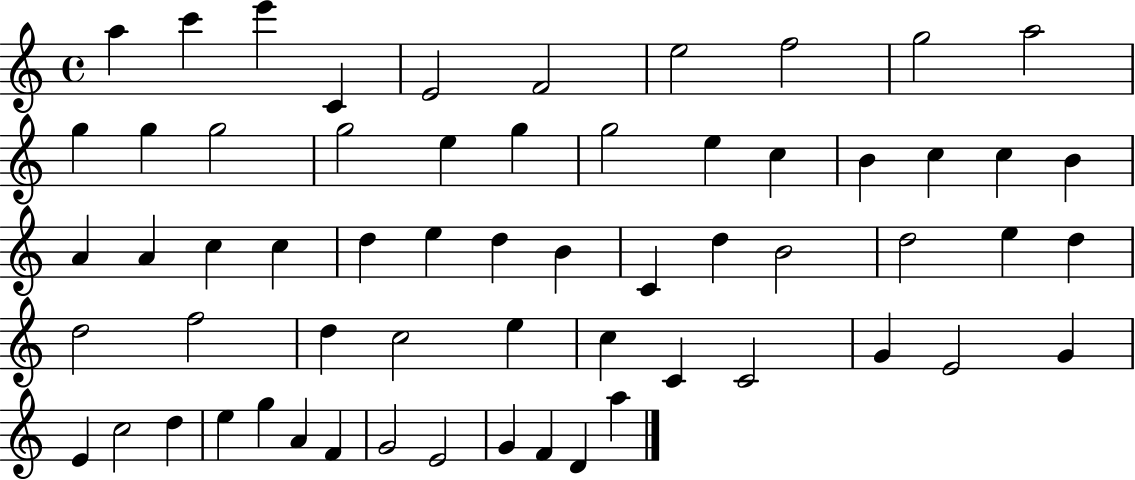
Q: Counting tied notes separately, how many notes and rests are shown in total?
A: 61